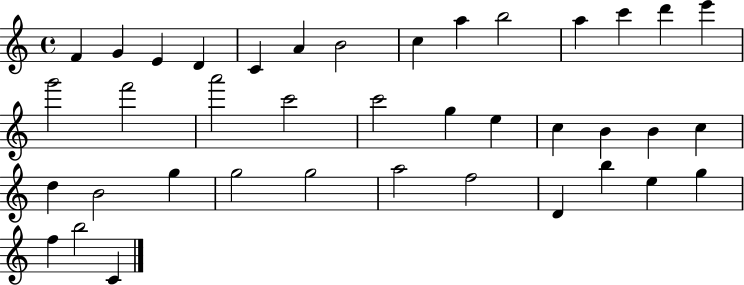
{
  \clef treble
  \time 4/4
  \defaultTimeSignature
  \key c \major
  f'4 g'4 e'4 d'4 | c'4 a'4 b'2 | c''4 a''4 b''2 | a''4 c'''4 d'''4 e'''4 | \break g'''2 f'''2 | a'''2 c'''2 | c'''2 g''4 e''4 | c''4 b'4 b'4 c''4 | \break d''4 b'2 g''4 | g''2 g''2 | a''2 f''2 | d'4 b''4 e''4 g''4 | \break f''4 b''2 c'4 | \bar "|."
}